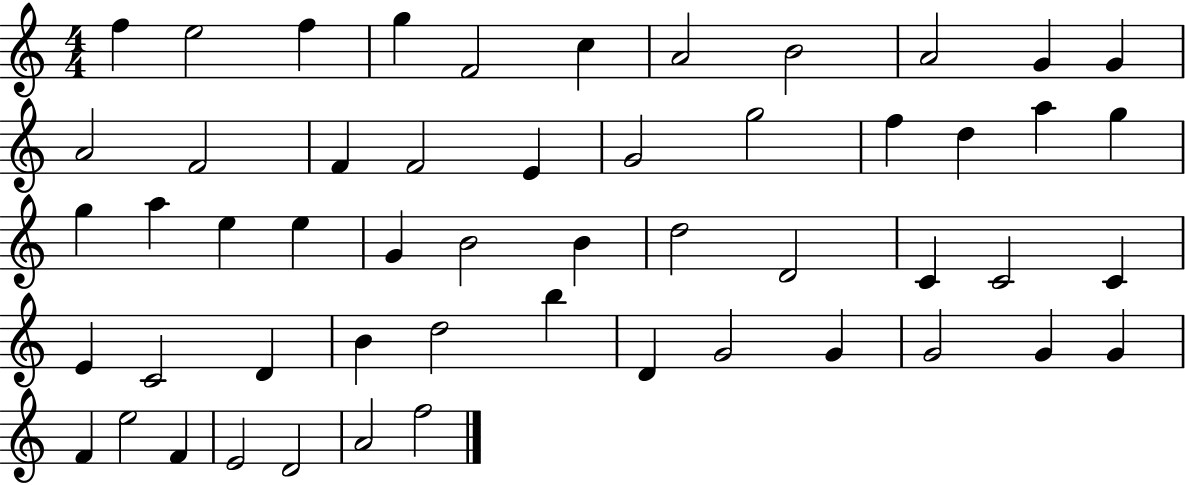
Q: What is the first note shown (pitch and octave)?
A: F5